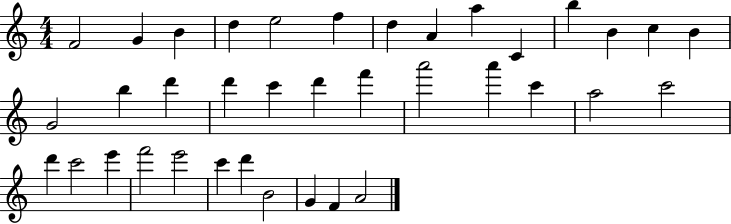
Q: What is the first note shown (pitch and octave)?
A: F4